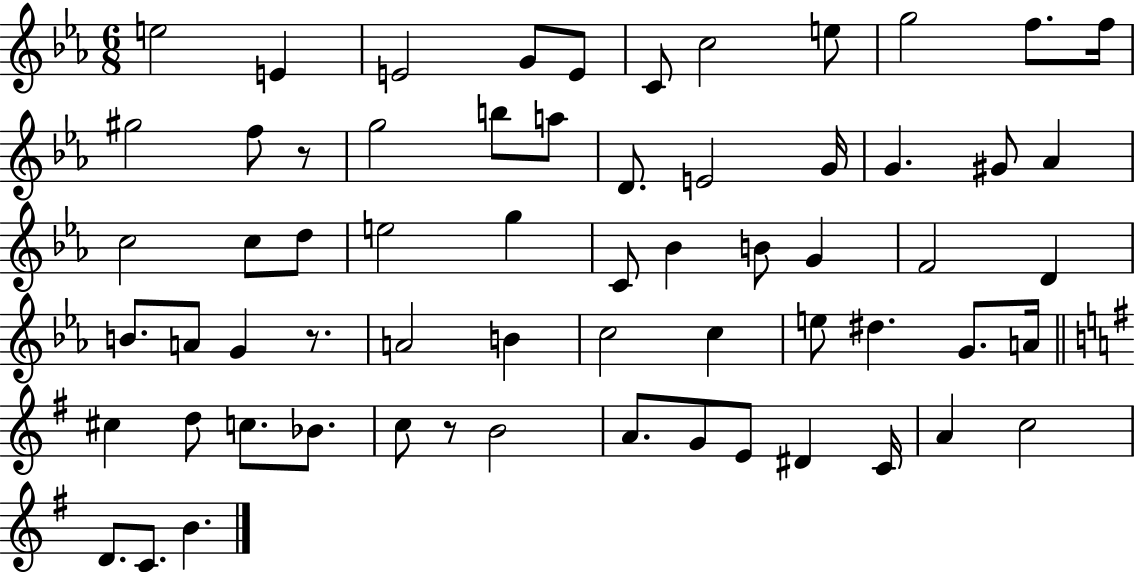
X:1
T:
M:6/8
L:1/8
K:Eb
=e4 =E2 | =E4 G =E | C c4 =e | g4 f3/2 f/2 |
^g4 f z | g4 =b =a | D3/2 =E4 G/2 | G3 ^G A2 |
c4 c d | =e4 g2 | C B2 =B G2 | F4 D2 |
=B3/2 =A G2 z3/2 | =A4 =B2 | c4 c2 | =e ^d3 G3/2 =A/2 ||
K:G
^c2 d =c3/2 _B3/2 | c z B4 | A3/2 G E ^D2 C/2 | A2 c4 |
D3/2 C3/2 B3 |]